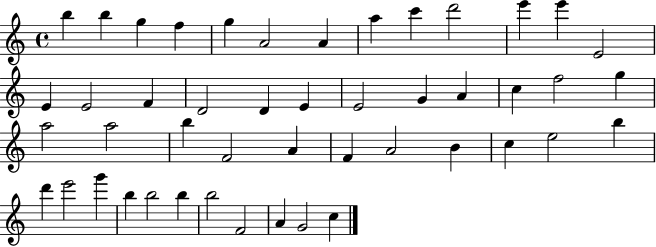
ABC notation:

X:1
T:
M:C
L:1/8
K:C
b2 b2 g2 f2 | g2 A4 A2 | a2 c'2 d'4 | e'2 e'2 E4 |
E2 E4 F2 | D4 D2 E2 | E4 G2 A2 | c2 f4 g2 |
a4 a4 | b2 F4 A2 | F2 A4 B2 | c2 e4 b2 |
d'2 e'4 g'2 | b2 b4 b2 | b4 F4 | A2 G4 c2 |]